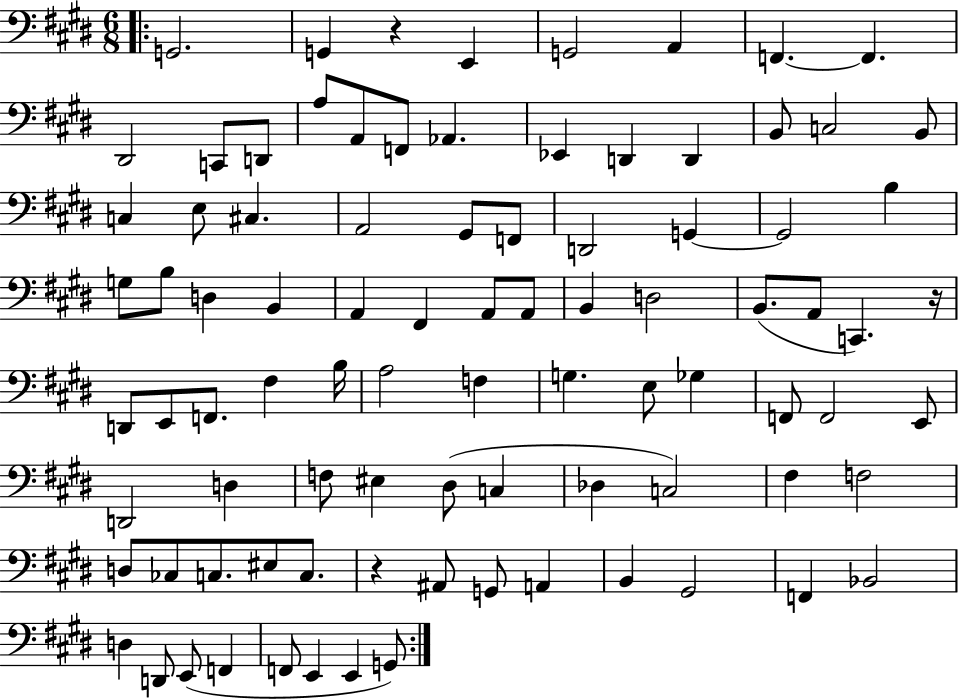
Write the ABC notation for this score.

X:1
T:
M:6/8
L:1/8
K:E clef=bass
|: =G,,6 | =G,,2 z2 E,,2 | =G,,4 A,,2 | =F,,3- =F,,3 |
D,,4 =C,, =D,, | A, A,, =F,, _A,,3 | _E,,2 =D,,2 =D,,2 | B,, =C,4 B,, |
=C,2 E, ^C,3 | A,,4 G,, =F,, | =D,,4 =G,,2- | =G,,4 B,2 |
=G, B, =D,2 B,,2 | A,,2 F,,2 A,, A,, | B,,2 =D,4 | (B,,3/2 A,, =C,,3) z/2 |
=D,, E,, =F,,3/2 ^F,2 B,/2 | A,4 =F,2 | =G,3 E, _G,2 | =F,, =F,,4 E,, |
=D,,4 =D,2 | =F, ^E,2 (D, =C,2 | _D,2 =C,4) | F,2 =F,4 |
=D, _C, =C,3/2 ^E, =C,3/2 | z2 ^A,, =G,, =A,,2 | B,,2 G,,4 | =F,,2 _B,,4 |
=D,2 =D,, (E,, =F,,2 | =F,, E,,2 E,,2 =G,,) :|